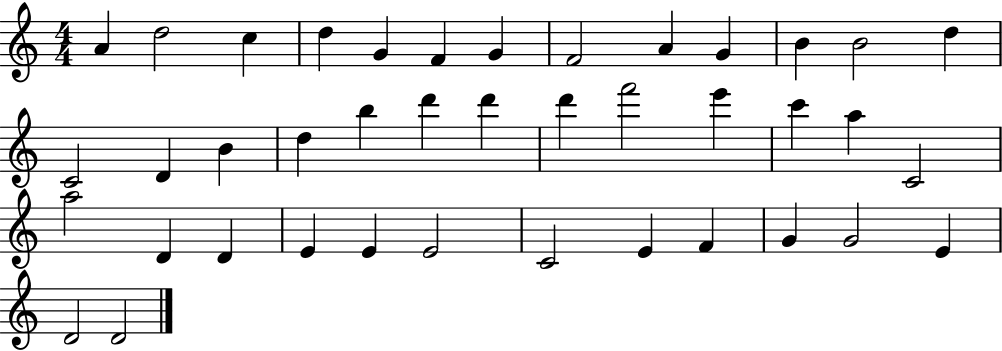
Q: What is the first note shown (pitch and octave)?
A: A4